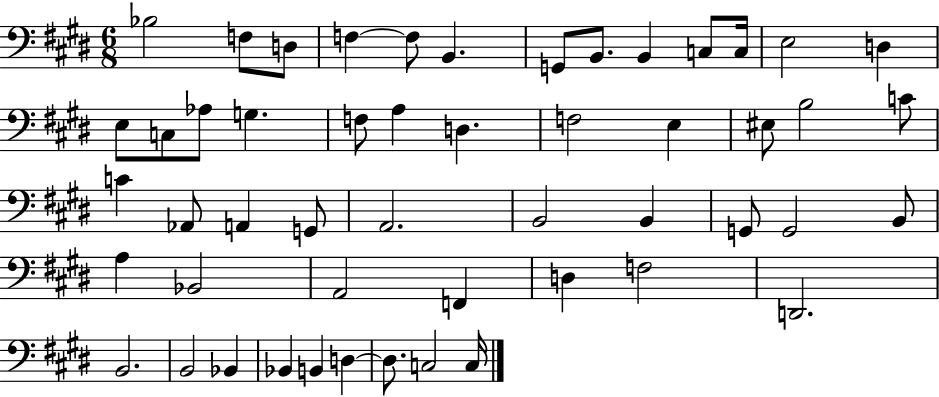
X:1
T:
M:6/8
L:1/8
K:E clef=bass
_B,4 =F, =D, | =F,2- =F, B,,3 | =G,, B,,3/2 B,,2 =C, =C,/2 | E,4 =D,2 |
E, =C, _A, =G,3 | =F, A,2 =D,3 | =F,4 E,2 | ^E, B,4 =C |
=C2 _A,, =A,,2 =G,, | A,,6 | B,,4 B,,2 | =G,, =G,,4 B,, |
A,2 _B,,4 | A,,4 =F,,2 | =D,2 =F,4 | =D,,6 |
B,,6 | B,,4 _B,,2 | _B,,2 =B,,2 =D,2- | =D,3/2 =C,4 =C,/2 |]